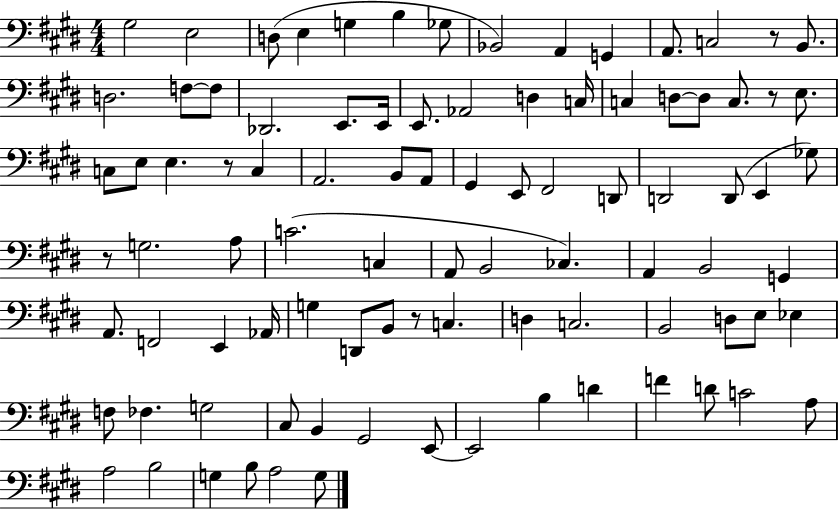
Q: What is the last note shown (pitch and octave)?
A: G3